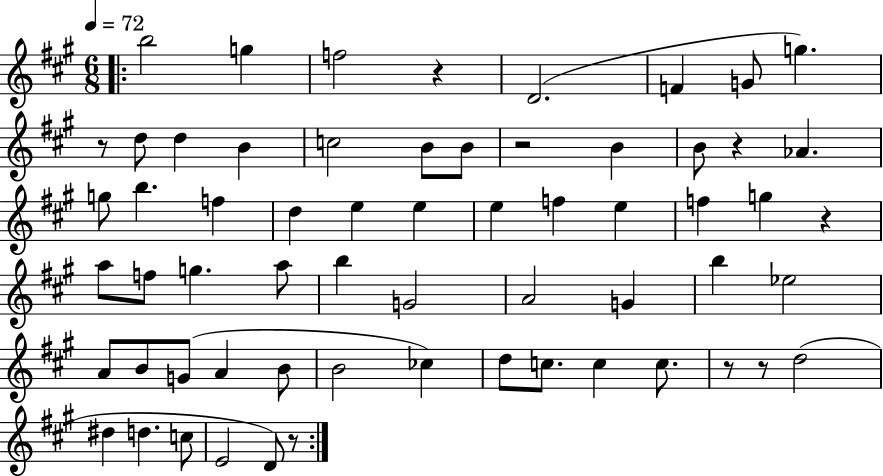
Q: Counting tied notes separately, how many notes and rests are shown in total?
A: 62